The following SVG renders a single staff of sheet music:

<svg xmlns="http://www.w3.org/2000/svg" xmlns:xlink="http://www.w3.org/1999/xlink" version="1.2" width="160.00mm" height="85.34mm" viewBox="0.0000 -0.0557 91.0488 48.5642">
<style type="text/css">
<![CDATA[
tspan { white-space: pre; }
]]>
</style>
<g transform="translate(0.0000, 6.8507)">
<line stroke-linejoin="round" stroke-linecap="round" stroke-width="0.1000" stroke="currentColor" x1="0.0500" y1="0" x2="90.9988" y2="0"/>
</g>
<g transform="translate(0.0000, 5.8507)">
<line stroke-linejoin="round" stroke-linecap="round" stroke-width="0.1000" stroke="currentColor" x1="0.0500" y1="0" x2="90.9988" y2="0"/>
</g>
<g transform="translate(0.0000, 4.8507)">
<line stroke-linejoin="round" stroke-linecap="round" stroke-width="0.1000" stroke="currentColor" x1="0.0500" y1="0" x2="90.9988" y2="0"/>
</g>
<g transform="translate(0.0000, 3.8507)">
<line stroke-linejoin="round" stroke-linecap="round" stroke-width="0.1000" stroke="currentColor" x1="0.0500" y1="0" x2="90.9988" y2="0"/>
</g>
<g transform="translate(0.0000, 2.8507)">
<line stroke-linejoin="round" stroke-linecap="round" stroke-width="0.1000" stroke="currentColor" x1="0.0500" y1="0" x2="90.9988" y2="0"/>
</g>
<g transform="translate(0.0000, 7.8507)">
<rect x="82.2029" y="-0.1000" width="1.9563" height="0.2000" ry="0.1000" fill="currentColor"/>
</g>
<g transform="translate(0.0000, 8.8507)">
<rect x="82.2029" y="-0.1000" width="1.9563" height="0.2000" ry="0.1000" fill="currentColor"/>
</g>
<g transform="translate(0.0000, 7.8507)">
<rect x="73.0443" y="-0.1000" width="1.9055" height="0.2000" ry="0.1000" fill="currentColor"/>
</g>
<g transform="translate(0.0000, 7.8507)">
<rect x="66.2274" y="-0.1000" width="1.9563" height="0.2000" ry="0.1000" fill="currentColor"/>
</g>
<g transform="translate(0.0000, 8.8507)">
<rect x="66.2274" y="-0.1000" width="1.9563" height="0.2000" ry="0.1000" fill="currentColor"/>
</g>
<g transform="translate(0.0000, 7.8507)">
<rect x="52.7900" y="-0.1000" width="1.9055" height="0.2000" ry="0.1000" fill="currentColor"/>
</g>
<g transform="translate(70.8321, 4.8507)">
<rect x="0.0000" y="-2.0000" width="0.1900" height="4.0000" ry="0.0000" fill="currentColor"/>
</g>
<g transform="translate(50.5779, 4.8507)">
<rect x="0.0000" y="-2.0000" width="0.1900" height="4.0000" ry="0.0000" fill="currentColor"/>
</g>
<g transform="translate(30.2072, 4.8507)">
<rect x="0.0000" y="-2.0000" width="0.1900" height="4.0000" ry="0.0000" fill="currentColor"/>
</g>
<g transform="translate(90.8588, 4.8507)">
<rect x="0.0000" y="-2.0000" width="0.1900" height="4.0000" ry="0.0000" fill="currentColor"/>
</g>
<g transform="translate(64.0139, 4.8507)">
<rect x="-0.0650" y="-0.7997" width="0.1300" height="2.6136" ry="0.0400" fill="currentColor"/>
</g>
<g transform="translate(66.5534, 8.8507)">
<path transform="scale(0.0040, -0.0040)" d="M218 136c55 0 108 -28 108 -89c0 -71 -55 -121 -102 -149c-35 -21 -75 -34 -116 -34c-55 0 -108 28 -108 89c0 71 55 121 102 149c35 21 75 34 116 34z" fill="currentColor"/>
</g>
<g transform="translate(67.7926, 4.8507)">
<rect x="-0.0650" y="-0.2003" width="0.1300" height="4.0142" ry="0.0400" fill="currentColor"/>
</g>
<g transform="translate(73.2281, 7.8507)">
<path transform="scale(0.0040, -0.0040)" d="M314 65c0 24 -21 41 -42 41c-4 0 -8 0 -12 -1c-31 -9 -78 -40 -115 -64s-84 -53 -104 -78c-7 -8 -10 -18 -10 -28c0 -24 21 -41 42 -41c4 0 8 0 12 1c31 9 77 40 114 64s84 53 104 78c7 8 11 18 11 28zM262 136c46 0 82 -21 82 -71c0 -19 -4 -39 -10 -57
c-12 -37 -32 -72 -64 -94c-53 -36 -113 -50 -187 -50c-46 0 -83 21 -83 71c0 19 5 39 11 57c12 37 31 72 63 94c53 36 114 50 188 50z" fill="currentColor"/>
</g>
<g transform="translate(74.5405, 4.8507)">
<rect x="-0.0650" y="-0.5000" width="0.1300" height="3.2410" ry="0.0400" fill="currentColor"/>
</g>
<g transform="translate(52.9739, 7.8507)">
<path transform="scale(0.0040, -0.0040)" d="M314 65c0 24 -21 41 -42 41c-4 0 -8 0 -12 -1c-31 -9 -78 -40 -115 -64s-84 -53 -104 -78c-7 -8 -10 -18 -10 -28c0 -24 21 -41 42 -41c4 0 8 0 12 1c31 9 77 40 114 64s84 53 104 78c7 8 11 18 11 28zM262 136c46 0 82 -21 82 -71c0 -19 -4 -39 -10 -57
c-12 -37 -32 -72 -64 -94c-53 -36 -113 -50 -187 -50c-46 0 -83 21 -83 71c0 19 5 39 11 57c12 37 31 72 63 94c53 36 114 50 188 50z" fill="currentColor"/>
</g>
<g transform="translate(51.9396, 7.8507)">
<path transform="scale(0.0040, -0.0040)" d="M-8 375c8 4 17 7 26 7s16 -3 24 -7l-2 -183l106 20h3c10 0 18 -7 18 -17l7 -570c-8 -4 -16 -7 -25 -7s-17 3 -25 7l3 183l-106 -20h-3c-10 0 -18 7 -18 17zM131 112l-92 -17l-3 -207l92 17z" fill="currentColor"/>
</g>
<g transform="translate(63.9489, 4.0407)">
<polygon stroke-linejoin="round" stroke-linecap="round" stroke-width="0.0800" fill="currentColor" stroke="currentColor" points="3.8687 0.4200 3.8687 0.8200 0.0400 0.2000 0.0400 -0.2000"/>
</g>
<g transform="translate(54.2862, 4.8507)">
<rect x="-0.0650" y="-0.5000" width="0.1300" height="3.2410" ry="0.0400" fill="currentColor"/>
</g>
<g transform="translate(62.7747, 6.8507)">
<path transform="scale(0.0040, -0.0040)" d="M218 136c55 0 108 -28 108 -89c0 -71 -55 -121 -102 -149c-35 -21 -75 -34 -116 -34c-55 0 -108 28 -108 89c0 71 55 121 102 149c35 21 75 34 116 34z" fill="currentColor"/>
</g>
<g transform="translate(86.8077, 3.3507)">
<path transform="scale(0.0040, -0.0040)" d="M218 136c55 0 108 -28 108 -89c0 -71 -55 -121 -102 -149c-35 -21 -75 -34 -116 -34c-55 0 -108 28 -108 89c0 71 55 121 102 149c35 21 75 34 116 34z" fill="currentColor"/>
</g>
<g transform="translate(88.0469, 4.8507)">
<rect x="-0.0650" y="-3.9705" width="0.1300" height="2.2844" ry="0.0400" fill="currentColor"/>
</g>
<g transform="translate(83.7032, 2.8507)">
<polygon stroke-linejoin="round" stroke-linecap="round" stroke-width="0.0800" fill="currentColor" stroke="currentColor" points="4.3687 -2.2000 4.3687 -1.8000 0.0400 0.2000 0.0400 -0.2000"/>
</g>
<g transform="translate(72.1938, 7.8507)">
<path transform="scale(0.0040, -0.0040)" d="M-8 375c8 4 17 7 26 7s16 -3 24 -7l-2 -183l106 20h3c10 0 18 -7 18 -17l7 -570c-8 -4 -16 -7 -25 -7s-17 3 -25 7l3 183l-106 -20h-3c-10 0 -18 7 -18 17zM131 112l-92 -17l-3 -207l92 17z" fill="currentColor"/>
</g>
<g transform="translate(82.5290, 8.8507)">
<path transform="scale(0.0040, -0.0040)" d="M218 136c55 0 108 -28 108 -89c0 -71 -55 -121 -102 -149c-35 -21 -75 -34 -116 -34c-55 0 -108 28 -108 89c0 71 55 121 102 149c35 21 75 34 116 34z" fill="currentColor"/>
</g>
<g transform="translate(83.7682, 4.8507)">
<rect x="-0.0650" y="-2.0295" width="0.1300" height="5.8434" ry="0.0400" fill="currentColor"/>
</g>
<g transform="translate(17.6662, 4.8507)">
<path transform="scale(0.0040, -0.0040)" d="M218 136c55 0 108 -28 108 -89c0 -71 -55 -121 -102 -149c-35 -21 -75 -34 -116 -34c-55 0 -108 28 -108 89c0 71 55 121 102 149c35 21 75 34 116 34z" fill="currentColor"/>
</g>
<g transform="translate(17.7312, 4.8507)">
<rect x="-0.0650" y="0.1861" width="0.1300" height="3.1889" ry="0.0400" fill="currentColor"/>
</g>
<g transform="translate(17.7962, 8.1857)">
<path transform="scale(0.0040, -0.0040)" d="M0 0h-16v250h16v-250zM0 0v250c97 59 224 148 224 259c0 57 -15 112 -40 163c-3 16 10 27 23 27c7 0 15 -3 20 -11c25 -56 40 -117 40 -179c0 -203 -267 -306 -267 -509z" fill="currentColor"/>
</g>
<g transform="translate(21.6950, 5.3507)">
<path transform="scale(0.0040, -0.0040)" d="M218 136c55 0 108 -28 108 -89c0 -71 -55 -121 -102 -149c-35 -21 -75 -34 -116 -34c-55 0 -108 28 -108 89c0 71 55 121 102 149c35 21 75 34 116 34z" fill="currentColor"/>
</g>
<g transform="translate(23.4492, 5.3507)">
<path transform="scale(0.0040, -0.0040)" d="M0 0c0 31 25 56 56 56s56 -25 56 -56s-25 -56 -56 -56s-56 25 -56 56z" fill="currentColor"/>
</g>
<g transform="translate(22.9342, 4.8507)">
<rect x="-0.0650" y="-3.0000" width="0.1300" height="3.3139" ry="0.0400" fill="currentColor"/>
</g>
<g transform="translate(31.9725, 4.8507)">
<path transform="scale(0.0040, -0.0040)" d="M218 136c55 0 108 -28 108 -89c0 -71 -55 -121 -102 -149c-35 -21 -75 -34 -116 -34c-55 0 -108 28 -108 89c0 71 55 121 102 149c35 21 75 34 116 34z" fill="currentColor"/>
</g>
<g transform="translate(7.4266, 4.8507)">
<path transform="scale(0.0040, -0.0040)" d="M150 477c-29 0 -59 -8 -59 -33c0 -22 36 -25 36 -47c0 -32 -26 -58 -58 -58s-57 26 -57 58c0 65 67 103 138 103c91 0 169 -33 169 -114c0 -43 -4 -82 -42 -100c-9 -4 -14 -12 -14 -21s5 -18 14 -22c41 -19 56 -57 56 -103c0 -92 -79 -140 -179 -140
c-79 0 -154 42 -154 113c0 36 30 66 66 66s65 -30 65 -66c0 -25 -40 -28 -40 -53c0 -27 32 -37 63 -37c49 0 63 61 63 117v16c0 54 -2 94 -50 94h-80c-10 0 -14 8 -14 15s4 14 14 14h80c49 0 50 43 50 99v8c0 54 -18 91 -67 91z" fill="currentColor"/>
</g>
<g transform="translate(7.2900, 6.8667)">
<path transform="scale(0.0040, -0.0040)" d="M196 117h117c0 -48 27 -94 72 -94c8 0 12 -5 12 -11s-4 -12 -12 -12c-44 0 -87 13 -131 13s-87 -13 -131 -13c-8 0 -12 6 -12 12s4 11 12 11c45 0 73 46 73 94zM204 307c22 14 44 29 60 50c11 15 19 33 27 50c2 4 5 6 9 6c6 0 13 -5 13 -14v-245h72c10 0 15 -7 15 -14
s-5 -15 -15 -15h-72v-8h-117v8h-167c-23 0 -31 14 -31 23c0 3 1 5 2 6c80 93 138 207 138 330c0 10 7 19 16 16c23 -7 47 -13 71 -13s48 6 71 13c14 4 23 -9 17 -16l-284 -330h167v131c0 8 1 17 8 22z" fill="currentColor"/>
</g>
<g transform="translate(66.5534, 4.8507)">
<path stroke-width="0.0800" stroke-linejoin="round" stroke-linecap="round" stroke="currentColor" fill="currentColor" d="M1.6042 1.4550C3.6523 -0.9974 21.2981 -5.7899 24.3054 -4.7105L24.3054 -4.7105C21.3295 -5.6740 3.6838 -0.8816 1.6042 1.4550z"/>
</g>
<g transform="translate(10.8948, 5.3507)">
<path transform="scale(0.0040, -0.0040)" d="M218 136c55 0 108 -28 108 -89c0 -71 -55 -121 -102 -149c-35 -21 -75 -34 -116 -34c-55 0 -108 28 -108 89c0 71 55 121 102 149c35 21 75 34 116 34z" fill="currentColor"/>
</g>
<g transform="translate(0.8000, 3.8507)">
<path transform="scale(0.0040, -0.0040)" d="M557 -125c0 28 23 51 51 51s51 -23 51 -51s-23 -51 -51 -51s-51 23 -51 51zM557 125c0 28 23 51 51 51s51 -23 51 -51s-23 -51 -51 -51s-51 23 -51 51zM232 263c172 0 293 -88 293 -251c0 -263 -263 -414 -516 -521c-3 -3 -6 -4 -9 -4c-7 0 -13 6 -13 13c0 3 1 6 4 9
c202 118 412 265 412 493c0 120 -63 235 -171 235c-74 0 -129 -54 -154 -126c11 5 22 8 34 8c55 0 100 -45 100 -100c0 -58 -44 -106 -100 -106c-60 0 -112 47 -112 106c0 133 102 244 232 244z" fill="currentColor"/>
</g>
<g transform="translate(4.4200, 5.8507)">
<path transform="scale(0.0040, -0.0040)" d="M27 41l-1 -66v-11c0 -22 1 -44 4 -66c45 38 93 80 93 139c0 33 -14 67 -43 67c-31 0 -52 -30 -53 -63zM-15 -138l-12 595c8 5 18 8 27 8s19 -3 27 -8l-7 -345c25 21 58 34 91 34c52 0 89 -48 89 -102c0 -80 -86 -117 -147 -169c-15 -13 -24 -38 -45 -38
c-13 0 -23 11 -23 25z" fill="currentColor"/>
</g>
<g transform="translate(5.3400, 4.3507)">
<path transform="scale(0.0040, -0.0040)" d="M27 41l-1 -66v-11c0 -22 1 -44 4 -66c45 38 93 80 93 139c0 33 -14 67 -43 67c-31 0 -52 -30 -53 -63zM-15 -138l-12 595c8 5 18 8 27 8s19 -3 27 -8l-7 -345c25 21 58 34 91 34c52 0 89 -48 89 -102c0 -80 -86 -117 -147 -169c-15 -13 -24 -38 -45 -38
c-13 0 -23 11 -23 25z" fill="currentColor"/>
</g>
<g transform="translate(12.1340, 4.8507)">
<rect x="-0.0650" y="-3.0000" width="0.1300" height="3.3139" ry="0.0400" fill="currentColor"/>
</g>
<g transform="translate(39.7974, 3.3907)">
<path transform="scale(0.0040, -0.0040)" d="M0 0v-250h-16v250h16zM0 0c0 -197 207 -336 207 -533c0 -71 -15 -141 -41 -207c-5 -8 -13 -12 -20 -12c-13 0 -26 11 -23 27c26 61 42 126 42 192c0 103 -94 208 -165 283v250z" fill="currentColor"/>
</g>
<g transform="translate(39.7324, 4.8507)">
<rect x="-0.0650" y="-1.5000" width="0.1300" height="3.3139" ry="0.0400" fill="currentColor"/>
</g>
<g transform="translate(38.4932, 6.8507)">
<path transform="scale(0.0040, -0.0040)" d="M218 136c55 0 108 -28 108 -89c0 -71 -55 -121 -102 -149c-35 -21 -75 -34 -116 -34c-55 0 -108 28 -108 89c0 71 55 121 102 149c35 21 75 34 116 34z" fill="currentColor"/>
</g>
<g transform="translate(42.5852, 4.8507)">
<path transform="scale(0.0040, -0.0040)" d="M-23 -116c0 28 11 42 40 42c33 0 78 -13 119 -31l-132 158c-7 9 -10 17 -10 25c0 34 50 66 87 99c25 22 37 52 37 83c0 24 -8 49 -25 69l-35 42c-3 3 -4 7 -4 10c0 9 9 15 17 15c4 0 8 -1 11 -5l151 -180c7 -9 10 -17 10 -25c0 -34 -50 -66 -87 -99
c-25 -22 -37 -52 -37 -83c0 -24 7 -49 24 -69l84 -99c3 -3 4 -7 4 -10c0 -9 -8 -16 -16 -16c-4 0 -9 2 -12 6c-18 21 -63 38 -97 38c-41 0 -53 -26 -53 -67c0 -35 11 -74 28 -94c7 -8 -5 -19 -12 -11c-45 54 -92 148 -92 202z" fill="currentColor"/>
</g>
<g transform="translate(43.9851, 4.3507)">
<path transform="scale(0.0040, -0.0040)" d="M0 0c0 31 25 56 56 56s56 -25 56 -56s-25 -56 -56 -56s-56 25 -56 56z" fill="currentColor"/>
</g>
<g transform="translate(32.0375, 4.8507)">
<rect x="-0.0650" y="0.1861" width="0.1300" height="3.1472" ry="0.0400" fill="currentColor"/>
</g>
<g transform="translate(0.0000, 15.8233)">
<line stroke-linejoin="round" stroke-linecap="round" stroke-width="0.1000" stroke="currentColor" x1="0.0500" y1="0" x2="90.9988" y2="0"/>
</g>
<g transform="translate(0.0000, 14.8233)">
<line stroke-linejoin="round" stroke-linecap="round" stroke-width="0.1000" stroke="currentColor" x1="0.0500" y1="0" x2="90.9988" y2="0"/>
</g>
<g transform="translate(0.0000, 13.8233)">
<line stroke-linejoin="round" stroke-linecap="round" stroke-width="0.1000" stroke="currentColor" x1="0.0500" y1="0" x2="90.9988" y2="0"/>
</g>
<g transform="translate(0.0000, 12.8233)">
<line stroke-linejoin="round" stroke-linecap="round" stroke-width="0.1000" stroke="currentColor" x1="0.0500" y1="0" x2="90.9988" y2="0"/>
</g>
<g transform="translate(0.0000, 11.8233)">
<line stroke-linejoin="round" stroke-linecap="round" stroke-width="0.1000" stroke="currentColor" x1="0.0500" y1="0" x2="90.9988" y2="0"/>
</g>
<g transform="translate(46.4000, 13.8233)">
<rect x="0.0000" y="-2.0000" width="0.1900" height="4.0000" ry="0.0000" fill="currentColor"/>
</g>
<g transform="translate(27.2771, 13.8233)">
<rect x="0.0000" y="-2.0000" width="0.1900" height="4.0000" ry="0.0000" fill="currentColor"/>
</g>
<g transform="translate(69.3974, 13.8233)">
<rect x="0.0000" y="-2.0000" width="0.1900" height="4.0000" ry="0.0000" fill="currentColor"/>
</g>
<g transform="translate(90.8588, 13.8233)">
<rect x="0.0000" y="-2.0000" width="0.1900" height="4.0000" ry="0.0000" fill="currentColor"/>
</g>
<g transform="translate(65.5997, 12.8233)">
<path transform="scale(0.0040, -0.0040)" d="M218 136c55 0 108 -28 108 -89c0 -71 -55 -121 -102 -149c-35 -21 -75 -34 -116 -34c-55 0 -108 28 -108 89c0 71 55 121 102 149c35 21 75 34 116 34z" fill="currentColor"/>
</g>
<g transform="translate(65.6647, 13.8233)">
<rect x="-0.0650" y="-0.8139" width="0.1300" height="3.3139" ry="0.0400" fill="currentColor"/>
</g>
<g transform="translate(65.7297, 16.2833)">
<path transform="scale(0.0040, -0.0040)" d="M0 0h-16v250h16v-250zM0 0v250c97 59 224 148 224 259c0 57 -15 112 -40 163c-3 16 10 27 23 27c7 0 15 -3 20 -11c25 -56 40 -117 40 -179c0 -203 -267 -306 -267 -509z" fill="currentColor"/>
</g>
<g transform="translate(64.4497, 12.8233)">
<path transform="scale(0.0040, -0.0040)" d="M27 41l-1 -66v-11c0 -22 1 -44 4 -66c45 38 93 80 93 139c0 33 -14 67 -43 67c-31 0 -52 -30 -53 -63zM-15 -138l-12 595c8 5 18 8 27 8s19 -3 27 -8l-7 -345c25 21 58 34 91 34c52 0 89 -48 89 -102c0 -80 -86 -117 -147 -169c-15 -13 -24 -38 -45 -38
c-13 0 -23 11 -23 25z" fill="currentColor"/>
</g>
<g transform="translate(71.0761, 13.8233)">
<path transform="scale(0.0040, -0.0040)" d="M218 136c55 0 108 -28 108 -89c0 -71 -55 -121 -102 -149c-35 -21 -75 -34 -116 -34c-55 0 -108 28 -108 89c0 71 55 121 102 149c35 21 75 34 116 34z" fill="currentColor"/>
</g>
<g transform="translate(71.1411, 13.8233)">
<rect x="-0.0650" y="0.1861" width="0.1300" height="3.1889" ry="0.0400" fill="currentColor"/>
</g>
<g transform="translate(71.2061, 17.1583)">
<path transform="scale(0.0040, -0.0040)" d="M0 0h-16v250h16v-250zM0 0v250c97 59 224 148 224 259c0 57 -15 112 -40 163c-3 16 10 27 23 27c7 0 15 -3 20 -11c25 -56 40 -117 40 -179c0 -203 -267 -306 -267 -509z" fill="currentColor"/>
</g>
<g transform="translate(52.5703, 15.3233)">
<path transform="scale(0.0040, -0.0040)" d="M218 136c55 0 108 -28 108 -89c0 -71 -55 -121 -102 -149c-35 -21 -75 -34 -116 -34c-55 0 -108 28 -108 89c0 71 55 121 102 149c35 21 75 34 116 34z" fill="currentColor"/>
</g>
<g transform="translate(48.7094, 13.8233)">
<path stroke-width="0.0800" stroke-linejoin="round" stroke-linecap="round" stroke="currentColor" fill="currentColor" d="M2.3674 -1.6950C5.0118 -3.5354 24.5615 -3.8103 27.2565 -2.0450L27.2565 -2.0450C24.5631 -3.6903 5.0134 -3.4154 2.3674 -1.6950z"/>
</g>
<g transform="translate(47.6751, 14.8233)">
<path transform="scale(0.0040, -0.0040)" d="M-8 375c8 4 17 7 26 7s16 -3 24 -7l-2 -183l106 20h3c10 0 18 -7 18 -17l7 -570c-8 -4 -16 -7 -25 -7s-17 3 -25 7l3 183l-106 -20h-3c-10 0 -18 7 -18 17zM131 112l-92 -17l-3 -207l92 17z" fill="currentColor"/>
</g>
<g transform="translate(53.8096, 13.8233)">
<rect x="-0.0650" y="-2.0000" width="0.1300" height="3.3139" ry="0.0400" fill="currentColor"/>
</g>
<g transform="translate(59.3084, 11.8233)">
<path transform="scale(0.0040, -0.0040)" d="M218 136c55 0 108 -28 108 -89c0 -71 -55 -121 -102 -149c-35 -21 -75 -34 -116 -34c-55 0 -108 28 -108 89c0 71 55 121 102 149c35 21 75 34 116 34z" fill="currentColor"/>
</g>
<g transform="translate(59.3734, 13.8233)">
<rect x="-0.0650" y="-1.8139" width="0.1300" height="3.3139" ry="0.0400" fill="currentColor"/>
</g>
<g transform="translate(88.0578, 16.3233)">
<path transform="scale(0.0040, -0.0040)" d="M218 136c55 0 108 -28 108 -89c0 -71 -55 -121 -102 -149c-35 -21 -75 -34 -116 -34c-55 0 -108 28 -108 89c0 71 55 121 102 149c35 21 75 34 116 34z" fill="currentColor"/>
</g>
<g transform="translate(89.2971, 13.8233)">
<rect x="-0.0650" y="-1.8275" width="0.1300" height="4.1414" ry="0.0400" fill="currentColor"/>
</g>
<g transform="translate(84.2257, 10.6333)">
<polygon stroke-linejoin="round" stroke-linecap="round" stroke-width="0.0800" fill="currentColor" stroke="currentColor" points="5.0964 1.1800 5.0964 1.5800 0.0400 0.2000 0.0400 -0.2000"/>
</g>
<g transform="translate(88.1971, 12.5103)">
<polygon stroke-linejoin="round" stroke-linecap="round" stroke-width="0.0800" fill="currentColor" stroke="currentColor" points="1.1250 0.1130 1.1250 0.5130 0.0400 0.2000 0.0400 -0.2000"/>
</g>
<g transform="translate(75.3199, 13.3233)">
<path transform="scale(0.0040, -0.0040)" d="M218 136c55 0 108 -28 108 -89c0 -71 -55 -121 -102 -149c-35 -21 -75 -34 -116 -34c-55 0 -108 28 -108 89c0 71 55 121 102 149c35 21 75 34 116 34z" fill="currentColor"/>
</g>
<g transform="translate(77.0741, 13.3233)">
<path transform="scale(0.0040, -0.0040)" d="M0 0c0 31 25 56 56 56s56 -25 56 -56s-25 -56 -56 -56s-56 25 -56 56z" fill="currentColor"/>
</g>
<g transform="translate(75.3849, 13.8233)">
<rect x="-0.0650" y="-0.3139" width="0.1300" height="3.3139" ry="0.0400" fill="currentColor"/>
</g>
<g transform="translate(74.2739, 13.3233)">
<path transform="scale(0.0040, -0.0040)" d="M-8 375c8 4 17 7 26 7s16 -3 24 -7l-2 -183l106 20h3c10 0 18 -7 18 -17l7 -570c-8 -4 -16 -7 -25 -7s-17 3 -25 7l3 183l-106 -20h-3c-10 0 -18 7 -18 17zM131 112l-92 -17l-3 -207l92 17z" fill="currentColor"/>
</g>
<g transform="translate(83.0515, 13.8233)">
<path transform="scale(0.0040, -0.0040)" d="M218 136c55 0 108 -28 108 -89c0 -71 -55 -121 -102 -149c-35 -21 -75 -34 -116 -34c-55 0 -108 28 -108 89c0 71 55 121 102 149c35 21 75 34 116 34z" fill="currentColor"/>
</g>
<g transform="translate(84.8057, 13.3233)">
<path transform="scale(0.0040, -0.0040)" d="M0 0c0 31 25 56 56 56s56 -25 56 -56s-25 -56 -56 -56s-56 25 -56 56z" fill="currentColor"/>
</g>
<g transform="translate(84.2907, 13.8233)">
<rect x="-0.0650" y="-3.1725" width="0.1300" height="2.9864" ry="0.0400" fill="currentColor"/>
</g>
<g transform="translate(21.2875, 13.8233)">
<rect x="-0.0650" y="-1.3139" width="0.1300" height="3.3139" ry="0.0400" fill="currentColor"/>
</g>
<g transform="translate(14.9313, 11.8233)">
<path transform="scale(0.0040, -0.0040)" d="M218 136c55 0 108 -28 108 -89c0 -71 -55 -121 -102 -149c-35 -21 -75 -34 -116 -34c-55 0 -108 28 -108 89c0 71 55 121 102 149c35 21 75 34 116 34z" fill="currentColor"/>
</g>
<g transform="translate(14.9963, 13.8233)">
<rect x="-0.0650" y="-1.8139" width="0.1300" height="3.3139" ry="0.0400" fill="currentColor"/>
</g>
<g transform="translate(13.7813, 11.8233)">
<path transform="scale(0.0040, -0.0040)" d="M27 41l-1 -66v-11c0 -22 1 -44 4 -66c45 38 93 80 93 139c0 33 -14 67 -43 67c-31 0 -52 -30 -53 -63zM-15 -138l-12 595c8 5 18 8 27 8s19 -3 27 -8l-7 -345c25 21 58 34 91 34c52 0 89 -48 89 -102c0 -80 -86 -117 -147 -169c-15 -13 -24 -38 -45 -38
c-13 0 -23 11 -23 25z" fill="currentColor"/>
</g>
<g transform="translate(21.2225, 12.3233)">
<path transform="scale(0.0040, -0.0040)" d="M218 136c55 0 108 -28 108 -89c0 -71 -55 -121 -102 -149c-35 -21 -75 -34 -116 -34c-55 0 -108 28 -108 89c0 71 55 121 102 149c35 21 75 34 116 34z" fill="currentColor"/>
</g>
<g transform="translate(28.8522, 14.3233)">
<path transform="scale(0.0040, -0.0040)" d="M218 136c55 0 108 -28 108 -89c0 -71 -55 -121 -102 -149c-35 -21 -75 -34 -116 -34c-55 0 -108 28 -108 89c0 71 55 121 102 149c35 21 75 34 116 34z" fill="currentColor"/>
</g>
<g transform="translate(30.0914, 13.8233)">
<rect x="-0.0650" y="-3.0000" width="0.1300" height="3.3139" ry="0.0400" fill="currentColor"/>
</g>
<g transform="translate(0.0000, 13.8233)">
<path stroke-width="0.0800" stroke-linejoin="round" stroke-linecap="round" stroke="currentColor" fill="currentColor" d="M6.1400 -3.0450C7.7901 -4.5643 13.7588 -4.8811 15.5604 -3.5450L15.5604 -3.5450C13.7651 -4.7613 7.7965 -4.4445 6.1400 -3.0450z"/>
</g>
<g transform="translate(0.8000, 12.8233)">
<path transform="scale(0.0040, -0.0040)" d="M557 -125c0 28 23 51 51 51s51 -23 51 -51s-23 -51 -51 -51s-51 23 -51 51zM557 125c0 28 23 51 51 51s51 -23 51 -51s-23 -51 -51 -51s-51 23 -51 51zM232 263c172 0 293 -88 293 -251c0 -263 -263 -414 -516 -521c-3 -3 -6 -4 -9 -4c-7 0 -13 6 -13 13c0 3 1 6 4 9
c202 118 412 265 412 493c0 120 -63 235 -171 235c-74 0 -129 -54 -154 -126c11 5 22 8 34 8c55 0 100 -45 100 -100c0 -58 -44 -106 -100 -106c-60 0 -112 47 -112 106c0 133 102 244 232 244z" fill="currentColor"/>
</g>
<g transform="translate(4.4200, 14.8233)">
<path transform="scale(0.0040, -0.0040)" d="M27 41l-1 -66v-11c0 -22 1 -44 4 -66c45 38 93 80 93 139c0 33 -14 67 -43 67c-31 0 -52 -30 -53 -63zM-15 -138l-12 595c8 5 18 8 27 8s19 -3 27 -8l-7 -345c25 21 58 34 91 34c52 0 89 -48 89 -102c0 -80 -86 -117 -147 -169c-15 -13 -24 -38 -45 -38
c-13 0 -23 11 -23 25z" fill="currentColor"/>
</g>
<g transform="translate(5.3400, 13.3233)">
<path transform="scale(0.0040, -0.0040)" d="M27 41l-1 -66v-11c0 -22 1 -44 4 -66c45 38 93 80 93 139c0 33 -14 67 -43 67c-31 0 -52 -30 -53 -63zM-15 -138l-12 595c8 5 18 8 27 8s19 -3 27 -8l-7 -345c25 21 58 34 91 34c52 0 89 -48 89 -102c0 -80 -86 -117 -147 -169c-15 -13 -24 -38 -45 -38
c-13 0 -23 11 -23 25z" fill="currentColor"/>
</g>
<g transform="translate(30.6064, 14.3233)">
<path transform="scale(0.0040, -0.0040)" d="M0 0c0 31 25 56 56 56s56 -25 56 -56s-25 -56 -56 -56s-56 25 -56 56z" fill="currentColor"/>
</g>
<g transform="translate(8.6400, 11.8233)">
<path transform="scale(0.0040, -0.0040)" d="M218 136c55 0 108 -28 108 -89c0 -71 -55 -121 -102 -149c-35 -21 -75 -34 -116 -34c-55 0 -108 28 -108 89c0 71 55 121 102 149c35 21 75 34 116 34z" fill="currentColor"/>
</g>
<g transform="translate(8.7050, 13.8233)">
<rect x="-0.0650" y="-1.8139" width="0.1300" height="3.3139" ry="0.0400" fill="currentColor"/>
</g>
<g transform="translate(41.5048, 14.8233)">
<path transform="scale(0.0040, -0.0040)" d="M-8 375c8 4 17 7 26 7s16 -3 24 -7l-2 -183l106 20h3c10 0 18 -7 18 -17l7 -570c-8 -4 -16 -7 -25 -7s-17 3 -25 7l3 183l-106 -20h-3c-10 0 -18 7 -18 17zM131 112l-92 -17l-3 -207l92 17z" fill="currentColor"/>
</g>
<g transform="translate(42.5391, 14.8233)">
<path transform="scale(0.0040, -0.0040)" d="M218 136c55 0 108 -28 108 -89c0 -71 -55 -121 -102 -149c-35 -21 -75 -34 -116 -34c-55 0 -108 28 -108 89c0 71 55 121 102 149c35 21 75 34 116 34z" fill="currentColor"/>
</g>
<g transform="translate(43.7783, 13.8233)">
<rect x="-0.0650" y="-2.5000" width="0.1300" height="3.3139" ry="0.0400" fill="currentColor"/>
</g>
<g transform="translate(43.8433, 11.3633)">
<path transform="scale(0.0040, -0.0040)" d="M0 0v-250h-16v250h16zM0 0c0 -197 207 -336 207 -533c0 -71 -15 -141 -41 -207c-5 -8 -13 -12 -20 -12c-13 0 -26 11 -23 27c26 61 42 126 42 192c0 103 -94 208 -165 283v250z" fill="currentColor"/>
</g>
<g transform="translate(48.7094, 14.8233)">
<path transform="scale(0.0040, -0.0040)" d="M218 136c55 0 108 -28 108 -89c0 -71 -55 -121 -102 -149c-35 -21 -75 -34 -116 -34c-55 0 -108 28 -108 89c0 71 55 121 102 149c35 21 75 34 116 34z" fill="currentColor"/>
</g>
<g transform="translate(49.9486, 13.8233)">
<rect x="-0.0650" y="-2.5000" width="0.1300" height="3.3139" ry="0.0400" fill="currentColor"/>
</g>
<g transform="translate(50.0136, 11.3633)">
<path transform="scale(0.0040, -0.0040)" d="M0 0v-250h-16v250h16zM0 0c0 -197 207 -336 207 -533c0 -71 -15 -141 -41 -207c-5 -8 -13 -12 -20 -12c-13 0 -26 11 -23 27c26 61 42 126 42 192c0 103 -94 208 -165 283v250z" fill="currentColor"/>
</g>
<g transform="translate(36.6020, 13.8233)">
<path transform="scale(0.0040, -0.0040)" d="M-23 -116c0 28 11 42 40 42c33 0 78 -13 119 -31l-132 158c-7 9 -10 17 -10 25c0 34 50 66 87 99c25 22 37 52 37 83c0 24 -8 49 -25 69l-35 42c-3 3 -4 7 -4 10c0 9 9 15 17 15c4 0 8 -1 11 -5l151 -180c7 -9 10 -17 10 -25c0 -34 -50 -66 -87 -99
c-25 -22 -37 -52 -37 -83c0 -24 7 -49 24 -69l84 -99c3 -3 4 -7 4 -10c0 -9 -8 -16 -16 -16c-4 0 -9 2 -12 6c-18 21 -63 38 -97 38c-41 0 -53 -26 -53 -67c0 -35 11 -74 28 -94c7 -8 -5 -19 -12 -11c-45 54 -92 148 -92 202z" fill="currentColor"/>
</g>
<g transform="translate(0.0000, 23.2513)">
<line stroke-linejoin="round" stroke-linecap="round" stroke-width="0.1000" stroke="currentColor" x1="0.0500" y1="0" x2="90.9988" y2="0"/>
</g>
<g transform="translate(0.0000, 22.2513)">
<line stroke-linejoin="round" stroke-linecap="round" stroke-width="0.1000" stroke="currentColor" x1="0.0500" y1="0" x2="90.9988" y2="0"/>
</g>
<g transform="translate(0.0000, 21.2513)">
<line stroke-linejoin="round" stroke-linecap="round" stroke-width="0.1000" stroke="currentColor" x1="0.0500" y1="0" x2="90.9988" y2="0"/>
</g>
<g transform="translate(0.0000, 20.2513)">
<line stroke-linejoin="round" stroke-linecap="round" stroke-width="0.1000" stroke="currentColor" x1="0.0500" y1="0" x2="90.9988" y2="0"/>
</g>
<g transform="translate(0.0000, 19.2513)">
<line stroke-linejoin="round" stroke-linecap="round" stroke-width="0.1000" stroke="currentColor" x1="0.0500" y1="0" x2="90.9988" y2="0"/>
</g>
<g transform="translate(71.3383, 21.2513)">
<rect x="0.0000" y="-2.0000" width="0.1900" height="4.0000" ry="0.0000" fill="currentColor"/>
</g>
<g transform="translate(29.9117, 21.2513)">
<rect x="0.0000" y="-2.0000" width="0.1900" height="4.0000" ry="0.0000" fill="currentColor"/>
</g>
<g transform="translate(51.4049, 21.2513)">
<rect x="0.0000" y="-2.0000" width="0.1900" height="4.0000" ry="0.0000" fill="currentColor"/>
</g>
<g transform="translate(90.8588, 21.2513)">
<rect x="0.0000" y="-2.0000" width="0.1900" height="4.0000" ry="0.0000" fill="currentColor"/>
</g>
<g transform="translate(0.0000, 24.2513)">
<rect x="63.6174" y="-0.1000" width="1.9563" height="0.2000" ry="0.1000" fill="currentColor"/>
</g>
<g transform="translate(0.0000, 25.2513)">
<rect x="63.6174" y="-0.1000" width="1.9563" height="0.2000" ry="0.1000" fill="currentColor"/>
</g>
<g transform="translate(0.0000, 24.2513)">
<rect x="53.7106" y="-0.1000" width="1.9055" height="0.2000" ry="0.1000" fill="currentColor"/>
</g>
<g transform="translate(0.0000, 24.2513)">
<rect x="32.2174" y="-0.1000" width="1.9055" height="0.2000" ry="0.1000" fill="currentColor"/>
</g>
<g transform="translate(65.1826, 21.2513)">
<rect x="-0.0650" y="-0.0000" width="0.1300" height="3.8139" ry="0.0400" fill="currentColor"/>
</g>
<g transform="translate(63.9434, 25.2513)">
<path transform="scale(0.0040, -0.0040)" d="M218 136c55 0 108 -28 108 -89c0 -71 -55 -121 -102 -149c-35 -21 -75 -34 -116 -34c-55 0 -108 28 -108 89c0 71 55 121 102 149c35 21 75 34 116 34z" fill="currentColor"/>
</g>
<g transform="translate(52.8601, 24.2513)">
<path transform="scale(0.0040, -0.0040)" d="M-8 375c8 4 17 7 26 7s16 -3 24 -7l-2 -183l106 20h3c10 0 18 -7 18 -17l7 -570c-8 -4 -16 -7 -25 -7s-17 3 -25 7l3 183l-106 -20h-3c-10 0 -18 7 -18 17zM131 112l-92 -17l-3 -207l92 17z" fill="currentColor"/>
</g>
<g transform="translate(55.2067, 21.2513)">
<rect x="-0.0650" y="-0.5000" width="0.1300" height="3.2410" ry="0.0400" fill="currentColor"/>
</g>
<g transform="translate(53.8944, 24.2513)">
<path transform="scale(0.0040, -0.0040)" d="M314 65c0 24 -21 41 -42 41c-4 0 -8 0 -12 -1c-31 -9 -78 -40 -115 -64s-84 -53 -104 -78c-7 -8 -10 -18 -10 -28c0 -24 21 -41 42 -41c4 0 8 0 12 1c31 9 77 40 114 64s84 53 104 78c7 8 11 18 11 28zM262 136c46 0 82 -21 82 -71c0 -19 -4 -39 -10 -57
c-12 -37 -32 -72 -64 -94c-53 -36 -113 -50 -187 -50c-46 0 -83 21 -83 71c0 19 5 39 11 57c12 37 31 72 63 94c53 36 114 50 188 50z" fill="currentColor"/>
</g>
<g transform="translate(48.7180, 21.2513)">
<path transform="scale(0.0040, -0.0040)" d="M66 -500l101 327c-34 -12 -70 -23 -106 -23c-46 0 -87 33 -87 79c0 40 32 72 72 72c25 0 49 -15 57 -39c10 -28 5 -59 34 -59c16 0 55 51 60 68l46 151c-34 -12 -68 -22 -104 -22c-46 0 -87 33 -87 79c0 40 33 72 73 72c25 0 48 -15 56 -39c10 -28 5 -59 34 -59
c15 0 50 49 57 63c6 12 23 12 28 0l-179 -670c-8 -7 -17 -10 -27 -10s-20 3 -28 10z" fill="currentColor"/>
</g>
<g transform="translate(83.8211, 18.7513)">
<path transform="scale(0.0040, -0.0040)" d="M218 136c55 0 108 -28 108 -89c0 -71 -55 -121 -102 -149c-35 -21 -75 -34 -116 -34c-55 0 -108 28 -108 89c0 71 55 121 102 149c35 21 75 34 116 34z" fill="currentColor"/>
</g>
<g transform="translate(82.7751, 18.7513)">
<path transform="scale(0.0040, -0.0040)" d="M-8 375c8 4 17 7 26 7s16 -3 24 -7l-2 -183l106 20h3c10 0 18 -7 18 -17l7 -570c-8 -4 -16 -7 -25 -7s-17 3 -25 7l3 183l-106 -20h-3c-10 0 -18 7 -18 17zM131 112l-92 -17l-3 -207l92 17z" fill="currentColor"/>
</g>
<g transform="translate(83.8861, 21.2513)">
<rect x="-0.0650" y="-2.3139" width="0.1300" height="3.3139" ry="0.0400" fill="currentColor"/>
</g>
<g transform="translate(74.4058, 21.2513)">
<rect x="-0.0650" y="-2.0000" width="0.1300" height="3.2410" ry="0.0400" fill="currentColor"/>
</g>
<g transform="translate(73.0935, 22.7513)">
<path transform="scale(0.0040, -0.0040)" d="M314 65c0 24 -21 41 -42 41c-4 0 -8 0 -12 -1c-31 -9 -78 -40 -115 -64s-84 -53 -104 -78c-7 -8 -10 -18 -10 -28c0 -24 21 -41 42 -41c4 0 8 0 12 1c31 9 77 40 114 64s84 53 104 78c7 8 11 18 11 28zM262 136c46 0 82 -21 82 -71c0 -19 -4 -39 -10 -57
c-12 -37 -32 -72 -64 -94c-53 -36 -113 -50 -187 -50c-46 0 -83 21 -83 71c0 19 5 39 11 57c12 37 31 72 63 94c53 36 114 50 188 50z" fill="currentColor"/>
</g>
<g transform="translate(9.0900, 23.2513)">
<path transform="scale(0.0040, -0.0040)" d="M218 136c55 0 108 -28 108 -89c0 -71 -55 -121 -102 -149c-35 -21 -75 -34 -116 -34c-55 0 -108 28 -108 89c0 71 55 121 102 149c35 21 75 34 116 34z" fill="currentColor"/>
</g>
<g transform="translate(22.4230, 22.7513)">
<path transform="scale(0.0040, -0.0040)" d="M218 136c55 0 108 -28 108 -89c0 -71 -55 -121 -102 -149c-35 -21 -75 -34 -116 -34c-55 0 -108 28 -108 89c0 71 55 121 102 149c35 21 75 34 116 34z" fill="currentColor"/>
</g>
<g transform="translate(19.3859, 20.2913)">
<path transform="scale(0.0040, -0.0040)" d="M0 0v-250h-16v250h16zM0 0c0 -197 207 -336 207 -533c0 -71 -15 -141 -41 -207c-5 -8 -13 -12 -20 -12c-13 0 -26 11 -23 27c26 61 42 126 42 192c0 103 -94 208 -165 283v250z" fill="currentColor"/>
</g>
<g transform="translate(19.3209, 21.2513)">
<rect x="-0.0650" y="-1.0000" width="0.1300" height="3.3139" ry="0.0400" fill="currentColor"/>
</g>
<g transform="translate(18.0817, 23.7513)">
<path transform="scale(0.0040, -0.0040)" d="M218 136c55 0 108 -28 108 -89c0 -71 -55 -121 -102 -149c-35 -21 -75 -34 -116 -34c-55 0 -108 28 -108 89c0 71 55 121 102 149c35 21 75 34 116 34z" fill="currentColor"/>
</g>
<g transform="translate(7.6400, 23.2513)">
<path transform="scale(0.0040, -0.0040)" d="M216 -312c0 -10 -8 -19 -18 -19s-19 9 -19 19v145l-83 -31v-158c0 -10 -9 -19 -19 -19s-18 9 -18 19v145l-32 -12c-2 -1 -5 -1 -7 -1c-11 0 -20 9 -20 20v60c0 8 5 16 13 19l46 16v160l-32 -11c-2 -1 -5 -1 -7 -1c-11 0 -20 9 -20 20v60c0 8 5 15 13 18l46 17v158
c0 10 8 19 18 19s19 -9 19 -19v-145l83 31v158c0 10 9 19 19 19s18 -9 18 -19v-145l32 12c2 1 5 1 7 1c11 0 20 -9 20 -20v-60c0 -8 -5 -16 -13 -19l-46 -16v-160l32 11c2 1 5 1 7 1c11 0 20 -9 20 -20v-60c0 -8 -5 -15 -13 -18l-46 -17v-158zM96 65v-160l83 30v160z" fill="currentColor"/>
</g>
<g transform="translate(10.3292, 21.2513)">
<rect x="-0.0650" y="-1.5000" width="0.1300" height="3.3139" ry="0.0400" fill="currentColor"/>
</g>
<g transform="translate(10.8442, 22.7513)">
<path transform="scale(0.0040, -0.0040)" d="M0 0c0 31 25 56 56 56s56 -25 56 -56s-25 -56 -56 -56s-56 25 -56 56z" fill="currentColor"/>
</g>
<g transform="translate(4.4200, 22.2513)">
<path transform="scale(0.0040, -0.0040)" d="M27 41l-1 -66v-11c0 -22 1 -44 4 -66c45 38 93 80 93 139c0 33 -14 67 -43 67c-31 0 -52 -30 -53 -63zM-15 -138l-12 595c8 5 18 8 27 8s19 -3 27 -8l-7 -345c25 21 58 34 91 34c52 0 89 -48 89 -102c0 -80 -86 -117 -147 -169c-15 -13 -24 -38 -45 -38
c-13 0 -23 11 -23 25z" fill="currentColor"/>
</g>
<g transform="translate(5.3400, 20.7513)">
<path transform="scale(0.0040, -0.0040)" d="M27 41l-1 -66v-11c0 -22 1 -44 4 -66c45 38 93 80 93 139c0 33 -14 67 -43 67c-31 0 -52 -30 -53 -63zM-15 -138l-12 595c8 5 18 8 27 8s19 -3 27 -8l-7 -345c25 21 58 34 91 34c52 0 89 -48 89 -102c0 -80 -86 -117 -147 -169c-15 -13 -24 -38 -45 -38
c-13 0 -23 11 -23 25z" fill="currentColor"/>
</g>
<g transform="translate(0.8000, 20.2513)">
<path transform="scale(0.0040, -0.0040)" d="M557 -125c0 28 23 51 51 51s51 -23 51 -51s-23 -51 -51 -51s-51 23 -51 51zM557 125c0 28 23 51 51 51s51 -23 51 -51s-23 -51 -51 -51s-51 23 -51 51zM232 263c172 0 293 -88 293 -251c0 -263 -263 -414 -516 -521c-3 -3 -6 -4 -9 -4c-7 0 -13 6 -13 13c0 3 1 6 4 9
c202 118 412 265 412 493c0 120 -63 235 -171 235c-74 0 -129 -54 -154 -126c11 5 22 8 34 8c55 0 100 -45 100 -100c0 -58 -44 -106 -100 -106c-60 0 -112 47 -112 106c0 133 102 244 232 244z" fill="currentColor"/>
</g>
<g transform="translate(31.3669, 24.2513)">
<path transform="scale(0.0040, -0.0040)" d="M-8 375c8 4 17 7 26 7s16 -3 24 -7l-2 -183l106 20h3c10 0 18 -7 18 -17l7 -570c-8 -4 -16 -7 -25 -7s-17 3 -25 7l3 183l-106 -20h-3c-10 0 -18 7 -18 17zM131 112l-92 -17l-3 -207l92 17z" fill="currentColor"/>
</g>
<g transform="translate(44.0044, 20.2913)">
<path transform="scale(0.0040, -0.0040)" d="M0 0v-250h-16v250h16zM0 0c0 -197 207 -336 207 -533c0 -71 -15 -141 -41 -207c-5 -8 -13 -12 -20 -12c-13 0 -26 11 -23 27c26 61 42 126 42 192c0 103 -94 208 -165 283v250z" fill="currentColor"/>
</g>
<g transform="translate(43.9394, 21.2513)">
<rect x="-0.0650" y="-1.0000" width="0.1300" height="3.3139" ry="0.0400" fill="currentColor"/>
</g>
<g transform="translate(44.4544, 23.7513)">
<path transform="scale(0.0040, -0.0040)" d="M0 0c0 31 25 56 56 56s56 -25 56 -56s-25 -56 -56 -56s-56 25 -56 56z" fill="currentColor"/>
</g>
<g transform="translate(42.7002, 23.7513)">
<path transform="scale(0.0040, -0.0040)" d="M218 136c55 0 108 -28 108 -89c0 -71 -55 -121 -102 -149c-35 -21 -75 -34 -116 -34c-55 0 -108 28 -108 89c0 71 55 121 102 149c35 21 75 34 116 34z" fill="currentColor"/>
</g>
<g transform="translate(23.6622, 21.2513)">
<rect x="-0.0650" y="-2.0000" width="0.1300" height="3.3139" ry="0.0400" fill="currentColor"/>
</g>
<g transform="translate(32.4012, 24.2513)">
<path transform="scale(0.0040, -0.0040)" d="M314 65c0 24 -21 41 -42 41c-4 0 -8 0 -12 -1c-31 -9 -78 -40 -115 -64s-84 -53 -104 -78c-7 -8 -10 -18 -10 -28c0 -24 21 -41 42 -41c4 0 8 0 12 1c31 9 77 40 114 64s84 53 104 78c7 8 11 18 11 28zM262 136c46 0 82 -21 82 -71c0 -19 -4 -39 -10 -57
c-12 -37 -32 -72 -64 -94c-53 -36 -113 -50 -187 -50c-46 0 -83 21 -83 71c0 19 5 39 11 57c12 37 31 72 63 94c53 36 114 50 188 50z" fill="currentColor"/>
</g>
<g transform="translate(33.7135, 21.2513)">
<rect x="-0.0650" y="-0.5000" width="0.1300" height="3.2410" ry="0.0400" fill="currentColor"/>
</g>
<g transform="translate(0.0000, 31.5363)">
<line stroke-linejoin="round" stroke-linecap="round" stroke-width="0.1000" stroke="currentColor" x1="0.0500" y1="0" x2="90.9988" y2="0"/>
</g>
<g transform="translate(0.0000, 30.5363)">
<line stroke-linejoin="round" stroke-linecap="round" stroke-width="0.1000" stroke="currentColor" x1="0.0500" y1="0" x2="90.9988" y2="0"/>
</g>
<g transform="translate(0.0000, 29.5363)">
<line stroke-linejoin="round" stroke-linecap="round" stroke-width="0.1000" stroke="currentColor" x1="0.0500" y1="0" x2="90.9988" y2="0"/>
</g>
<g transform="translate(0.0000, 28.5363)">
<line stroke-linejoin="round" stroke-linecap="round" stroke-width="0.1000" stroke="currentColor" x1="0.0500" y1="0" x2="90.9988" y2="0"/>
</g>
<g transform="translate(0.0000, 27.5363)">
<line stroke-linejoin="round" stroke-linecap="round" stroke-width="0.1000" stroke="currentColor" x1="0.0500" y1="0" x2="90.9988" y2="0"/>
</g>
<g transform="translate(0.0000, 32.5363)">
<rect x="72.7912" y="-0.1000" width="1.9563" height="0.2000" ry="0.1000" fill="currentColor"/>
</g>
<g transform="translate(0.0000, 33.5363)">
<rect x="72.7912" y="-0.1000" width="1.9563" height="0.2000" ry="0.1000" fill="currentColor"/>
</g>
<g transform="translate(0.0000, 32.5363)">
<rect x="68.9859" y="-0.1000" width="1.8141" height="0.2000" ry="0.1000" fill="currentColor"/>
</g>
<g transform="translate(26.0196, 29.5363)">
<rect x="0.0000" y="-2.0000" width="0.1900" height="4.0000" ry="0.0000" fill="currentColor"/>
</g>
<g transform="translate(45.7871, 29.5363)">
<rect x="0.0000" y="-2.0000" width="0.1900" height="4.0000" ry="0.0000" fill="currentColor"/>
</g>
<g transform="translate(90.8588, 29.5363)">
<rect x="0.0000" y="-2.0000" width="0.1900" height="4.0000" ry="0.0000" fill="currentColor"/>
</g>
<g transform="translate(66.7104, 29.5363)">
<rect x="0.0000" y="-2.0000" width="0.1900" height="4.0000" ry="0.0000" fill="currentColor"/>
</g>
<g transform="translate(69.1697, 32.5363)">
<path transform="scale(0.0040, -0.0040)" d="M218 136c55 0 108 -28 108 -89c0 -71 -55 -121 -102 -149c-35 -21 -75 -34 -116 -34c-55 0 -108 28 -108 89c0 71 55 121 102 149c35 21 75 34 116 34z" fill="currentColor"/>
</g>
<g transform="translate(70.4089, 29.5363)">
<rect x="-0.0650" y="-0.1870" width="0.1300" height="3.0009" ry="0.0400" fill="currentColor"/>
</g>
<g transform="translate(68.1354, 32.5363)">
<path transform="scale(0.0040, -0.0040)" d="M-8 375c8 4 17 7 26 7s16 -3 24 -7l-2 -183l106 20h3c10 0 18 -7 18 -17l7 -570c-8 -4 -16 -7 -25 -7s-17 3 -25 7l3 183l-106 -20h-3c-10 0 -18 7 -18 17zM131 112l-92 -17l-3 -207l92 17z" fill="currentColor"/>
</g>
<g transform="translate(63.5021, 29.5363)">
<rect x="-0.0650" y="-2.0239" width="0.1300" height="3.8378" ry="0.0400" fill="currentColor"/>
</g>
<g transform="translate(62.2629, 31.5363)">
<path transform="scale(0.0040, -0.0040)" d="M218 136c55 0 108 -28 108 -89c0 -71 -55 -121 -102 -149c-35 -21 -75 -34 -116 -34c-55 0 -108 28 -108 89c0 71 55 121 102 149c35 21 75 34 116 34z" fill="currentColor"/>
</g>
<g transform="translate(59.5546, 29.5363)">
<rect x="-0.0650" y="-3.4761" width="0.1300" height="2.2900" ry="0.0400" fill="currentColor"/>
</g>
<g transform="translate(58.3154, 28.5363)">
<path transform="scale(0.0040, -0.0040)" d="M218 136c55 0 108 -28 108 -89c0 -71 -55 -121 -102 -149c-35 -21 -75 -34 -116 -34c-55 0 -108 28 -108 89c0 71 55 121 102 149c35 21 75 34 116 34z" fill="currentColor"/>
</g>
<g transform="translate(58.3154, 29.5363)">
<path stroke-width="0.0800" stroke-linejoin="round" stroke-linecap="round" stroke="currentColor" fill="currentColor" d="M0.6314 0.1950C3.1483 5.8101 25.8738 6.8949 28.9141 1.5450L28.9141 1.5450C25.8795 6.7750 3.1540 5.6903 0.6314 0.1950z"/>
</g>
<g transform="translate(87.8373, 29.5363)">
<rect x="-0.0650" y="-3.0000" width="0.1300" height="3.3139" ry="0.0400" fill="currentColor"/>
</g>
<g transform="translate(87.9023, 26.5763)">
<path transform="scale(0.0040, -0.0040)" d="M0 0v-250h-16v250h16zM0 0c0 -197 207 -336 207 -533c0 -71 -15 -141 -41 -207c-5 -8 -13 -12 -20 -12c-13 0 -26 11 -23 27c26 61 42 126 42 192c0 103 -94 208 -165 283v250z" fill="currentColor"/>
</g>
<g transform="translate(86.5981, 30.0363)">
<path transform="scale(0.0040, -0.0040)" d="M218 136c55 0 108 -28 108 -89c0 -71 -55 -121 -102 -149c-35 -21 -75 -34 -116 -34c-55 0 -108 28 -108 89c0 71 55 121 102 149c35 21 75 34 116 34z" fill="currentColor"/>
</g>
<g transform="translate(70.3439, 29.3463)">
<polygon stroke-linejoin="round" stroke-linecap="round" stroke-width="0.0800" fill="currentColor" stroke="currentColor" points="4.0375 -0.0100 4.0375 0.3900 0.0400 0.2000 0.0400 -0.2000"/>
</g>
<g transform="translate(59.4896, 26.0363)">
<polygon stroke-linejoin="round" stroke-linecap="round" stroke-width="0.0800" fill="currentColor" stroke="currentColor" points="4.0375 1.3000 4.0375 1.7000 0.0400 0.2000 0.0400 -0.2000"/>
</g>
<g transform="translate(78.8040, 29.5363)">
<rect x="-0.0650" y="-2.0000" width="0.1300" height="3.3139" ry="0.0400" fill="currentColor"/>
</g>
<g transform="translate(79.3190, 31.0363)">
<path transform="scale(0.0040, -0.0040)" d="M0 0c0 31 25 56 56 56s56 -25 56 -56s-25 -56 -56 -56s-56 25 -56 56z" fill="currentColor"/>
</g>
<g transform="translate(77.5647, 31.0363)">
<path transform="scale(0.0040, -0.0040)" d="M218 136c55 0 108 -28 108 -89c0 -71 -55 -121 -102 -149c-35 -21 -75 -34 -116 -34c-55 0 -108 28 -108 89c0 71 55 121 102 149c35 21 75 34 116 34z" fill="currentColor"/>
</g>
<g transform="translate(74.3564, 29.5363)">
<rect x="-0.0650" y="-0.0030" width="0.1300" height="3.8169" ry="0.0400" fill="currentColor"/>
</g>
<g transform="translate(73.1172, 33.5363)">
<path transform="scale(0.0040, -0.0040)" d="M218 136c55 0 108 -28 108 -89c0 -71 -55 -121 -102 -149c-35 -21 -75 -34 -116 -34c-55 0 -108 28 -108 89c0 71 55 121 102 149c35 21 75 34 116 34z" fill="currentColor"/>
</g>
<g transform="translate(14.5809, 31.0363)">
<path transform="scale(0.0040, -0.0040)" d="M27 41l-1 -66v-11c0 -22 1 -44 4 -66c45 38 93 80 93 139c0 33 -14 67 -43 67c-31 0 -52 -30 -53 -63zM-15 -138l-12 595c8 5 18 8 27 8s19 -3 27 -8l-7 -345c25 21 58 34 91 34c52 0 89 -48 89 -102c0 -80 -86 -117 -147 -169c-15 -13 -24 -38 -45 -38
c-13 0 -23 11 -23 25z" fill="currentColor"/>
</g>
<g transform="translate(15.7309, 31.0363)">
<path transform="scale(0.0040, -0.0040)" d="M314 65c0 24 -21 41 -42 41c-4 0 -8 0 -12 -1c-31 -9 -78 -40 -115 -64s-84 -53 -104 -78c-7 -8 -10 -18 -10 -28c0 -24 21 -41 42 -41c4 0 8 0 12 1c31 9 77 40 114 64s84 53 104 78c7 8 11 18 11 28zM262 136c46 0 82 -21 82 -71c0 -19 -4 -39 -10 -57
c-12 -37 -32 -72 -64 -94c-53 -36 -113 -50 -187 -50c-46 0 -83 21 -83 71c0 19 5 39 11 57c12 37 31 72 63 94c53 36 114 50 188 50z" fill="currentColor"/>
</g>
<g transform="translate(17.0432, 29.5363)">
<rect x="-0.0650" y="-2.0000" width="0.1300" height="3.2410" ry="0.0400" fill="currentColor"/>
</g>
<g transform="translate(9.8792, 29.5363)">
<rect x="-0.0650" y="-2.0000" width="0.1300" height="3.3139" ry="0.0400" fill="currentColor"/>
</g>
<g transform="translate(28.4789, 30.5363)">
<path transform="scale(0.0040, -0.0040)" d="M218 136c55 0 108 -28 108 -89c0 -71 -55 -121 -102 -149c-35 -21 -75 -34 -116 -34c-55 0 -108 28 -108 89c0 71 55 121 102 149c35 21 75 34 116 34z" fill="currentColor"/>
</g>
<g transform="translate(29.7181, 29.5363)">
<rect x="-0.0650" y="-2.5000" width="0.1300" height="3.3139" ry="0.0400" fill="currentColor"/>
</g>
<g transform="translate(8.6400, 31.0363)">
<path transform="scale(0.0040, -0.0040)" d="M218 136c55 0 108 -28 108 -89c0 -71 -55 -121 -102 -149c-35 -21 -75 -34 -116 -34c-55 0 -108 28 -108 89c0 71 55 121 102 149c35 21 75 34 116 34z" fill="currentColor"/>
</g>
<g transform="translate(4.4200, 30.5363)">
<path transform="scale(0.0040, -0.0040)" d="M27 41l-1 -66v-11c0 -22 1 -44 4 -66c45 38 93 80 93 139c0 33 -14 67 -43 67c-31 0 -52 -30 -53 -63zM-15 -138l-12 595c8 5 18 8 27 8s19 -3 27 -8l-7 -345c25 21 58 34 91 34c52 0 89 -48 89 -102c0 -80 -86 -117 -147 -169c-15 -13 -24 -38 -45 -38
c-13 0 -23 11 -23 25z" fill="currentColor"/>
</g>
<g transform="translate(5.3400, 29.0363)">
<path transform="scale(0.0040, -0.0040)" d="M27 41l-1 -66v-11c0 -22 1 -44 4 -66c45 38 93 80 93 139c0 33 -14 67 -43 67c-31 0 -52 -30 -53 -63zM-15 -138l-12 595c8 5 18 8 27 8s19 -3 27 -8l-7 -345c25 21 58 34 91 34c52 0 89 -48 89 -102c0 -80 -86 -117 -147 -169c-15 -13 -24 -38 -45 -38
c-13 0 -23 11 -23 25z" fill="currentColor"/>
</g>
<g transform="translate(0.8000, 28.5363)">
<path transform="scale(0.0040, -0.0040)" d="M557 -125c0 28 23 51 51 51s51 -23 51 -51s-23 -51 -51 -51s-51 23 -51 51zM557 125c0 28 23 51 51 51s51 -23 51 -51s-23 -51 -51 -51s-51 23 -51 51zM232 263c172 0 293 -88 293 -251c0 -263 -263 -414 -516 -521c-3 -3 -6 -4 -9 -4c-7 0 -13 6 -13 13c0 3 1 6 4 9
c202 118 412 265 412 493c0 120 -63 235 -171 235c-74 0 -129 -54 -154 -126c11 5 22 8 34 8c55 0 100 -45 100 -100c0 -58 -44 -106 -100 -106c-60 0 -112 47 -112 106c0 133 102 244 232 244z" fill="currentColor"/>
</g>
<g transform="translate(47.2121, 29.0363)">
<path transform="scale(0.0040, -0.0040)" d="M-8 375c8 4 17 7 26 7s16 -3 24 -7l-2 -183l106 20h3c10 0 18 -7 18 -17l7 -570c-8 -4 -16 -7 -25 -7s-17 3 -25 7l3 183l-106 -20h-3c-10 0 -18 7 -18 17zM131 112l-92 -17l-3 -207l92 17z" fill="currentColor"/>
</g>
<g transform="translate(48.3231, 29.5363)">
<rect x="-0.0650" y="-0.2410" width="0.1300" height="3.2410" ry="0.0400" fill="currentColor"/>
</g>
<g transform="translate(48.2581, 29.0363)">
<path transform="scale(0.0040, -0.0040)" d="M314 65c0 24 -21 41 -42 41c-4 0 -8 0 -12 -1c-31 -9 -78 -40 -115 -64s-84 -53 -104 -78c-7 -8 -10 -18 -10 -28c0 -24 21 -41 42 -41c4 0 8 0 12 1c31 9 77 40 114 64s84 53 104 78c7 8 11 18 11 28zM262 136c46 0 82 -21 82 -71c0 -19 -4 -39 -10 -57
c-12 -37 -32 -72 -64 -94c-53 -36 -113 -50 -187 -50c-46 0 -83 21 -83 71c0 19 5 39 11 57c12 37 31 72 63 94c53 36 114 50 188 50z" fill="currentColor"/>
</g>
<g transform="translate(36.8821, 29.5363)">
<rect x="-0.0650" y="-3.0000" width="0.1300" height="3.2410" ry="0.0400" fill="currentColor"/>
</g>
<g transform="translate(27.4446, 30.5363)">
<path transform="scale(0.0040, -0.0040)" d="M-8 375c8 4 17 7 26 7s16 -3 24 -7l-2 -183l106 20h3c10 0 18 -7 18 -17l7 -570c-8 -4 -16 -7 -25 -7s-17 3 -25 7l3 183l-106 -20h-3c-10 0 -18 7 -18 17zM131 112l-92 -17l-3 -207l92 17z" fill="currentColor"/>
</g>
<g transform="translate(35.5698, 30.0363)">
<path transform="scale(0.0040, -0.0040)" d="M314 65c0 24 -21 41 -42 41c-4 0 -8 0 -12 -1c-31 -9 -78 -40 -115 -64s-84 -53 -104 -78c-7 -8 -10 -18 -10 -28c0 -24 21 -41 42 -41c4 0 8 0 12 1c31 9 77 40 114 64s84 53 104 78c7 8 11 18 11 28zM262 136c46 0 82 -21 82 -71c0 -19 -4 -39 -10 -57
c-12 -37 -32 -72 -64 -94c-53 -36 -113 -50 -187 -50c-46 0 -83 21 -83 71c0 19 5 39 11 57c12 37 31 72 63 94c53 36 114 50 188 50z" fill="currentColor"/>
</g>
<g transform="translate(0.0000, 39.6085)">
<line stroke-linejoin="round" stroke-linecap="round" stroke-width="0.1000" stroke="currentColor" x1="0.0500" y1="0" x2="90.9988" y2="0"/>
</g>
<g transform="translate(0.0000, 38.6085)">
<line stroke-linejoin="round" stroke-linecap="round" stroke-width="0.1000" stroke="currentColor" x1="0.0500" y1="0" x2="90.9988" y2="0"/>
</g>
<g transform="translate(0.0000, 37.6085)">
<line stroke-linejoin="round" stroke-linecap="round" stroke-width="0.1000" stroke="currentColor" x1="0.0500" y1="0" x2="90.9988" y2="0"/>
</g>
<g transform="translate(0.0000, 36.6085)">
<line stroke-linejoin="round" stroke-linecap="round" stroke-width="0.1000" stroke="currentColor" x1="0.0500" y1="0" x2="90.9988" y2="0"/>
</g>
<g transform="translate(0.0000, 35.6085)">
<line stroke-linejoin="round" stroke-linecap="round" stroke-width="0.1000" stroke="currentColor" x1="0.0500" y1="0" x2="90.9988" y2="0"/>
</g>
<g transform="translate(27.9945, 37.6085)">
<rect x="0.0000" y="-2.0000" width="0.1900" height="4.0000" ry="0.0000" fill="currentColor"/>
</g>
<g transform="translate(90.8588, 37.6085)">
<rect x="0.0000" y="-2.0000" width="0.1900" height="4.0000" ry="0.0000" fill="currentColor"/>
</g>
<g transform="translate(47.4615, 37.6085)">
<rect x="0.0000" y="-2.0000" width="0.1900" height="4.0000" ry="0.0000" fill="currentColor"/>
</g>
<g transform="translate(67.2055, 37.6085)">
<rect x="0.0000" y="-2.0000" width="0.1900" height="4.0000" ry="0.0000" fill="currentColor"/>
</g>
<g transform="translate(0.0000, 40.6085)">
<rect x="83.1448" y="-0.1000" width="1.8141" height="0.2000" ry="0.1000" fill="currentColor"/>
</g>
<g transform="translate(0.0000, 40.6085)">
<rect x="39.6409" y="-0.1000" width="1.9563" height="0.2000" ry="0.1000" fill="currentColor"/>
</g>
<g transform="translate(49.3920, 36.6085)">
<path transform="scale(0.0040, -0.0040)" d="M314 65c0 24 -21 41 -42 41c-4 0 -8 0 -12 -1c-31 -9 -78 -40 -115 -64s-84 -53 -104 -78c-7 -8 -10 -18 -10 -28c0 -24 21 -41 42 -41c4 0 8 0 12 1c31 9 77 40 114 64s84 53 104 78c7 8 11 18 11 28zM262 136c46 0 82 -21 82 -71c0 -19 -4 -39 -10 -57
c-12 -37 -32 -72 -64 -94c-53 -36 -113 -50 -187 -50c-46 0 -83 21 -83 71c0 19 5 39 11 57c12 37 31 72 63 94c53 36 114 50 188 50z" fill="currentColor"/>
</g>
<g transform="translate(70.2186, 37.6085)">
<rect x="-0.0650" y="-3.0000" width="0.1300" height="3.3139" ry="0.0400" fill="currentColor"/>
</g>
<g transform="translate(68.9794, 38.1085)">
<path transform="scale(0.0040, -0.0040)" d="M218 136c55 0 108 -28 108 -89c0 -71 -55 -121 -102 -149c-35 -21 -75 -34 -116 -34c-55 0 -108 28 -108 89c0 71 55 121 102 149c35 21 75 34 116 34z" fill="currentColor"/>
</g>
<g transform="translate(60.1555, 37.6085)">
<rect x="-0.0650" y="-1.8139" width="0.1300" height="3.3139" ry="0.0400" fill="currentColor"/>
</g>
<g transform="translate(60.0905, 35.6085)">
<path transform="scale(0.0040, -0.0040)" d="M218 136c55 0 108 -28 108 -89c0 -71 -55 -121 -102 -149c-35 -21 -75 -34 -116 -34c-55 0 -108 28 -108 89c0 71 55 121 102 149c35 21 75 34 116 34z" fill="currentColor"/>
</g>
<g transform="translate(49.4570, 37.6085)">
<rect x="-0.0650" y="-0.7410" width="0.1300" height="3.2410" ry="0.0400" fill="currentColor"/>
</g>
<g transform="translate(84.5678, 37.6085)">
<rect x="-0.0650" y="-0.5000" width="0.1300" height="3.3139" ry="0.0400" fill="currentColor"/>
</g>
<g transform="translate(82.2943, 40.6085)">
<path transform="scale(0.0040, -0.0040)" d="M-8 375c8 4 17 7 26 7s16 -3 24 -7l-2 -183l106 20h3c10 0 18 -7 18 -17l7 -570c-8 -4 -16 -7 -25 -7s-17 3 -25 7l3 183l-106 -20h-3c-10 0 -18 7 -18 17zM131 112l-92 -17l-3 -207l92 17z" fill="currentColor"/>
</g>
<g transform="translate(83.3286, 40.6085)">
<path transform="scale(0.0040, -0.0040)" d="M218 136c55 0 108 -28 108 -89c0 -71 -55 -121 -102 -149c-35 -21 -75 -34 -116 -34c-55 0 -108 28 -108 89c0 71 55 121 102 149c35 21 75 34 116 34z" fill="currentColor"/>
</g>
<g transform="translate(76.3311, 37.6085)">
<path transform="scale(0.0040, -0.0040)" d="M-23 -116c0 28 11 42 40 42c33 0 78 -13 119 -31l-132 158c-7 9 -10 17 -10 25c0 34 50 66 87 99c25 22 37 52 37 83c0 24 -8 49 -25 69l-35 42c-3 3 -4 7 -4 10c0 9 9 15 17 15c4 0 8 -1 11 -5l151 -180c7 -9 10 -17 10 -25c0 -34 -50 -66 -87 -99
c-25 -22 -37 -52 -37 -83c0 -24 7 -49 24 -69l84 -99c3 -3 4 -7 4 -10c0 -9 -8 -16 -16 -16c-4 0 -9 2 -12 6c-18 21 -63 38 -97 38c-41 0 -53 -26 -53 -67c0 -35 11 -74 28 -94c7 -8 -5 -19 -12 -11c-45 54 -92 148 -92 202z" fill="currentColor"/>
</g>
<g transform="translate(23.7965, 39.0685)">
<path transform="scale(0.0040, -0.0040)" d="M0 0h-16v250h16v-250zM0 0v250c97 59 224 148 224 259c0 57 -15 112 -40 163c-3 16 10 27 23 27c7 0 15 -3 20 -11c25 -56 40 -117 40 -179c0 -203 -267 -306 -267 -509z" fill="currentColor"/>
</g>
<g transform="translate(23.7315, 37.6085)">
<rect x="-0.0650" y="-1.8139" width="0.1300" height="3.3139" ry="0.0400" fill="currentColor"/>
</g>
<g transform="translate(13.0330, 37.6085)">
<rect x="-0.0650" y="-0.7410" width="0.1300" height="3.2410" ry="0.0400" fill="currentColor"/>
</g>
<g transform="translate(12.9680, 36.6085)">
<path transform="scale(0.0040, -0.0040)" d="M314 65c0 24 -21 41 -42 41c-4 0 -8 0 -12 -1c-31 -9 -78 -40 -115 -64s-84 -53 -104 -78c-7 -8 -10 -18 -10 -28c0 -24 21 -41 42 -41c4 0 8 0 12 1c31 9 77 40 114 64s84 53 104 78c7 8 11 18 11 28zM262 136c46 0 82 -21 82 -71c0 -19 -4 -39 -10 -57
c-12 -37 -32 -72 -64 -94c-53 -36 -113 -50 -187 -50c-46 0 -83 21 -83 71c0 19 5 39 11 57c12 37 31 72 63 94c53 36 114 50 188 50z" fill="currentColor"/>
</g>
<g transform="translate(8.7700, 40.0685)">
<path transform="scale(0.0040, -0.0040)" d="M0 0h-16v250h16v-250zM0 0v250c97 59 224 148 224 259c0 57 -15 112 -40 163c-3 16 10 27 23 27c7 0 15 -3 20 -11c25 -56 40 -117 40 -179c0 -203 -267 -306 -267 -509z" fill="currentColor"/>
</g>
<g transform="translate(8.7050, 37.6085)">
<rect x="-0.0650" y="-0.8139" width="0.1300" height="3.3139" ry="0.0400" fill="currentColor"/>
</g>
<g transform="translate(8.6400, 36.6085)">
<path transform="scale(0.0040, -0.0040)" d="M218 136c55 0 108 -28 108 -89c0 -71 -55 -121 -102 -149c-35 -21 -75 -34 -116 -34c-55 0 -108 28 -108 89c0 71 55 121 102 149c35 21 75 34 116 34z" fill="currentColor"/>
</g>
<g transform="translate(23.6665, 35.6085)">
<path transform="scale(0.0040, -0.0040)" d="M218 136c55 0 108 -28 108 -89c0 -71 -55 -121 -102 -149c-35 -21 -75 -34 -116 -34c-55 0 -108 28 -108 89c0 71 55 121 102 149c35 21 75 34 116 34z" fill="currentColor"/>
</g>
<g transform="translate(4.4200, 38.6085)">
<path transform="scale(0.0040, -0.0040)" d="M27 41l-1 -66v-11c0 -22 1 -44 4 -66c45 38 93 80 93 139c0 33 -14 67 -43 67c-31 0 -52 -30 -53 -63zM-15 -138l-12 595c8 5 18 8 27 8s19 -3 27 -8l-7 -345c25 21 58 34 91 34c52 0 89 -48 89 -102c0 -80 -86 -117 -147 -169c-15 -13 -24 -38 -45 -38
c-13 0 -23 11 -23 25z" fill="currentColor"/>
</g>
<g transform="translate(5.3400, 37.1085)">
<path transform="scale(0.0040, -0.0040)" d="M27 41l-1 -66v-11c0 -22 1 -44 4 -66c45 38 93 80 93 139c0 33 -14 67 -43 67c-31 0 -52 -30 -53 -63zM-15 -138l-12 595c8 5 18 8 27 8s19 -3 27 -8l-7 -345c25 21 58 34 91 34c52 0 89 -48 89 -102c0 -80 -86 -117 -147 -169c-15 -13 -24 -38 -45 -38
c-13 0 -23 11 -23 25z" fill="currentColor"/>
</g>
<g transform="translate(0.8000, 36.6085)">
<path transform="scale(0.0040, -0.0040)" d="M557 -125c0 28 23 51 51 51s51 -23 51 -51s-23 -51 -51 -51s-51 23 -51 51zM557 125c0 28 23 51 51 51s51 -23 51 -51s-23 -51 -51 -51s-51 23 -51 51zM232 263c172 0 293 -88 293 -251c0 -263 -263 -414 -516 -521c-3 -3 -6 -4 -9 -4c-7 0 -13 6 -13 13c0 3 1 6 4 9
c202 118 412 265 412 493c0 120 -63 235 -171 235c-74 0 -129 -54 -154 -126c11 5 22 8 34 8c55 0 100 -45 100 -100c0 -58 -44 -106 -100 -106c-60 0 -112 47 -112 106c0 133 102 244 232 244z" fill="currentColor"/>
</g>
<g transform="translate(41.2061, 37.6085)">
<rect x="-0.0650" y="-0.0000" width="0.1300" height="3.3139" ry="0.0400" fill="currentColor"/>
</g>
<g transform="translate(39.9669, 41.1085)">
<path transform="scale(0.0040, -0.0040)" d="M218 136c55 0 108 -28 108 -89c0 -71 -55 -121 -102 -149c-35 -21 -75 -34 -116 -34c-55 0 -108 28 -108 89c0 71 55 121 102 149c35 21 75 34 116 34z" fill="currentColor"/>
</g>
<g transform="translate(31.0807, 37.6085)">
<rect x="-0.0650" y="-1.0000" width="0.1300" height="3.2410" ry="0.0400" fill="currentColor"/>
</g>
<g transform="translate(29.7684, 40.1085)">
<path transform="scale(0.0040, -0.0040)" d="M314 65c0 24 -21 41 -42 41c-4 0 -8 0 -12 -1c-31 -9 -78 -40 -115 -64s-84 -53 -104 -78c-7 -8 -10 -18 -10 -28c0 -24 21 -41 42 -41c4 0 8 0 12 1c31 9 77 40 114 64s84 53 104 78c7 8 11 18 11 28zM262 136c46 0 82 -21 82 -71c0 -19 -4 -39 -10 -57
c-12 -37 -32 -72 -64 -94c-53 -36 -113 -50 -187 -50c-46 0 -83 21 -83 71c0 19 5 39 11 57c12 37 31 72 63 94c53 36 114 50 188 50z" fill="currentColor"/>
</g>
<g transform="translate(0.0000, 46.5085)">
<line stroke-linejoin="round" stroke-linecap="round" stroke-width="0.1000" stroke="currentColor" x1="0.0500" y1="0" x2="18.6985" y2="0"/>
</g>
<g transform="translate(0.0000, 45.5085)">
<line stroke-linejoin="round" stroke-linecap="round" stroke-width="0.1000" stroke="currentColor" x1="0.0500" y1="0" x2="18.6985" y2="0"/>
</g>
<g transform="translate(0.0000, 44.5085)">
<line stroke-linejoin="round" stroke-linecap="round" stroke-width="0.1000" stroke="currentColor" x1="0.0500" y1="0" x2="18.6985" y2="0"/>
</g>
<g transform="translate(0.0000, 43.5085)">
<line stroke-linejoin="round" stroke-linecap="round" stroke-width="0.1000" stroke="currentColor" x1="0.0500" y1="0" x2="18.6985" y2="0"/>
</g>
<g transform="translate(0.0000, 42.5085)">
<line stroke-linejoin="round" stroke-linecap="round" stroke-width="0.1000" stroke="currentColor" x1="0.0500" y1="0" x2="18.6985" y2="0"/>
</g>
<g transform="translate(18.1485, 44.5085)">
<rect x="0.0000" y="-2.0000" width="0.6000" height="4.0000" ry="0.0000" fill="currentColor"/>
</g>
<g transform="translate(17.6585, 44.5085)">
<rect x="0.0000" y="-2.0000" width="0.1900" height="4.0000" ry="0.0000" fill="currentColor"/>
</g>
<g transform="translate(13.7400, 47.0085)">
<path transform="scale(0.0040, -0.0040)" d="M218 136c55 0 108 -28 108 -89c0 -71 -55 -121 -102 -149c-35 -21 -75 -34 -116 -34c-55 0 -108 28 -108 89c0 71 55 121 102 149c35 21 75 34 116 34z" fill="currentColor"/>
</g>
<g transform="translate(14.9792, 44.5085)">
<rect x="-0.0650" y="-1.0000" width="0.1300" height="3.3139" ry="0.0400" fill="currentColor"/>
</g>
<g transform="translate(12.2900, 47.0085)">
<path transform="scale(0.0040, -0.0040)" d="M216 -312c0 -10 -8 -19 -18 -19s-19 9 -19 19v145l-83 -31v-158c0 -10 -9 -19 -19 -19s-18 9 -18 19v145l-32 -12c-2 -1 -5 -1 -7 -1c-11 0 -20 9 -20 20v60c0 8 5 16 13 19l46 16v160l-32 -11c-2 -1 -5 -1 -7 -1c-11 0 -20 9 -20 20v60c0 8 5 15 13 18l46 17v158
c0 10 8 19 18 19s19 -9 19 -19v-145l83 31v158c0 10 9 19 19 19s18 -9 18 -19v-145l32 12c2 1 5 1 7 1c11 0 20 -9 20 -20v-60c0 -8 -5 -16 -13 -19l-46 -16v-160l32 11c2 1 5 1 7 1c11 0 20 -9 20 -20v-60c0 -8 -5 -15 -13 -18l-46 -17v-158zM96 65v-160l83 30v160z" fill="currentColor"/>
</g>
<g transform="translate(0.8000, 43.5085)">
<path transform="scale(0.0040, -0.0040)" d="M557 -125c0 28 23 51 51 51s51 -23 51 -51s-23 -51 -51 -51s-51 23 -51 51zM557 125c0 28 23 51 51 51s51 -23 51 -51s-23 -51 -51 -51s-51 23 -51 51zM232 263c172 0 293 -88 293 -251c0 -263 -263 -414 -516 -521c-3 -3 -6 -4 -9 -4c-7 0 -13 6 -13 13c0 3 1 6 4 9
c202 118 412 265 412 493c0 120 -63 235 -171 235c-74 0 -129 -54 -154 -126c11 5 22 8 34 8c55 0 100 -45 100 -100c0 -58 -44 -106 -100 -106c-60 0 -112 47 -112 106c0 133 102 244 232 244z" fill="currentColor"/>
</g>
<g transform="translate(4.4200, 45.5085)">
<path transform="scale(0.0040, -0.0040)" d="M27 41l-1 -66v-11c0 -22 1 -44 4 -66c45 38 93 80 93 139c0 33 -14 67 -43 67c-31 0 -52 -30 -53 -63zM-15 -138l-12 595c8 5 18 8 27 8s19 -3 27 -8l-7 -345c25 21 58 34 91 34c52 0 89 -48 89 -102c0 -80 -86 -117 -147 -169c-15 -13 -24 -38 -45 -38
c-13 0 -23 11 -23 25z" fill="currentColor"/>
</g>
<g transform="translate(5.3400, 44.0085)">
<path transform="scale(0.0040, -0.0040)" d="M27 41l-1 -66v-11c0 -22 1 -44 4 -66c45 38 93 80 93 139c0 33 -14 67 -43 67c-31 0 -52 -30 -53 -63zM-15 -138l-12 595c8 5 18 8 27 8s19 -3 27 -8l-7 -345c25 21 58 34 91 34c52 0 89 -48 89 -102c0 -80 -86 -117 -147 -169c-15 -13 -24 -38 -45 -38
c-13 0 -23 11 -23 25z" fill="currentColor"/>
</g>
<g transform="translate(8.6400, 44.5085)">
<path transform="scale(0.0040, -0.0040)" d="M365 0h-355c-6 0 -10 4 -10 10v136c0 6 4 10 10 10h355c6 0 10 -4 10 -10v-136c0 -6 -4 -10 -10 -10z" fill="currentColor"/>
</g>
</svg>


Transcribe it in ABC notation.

X:1
T:
M:3/4
L:1/8
K:Bb clef=bass
C,2 D, C,3 | D,2 G,, z3 | =E,,4 G,, (C,, | =E,,4 C,, G, |
A,2 _A,2) G,2 | C,3 z2 =B,, | (=B,, A,,2 A,2 _F, | D, =E,3) D,3/2 F,,/2 |
^G,,3 F,, A,,2 | =E,,4 F,,3/2 z/2 | =E,,4 C,,2 | A,,4 =B,2 |
A,,2 _A,,4 | =B,,2 C,4 | =E,4 (F, G,, | =E,, C,, A,,3 C,) |
F, F,4 A, | F,,4 D,,2 | F,4 A,2 | C,2 z2 =E,,2 |
z4 ^F,,2 |]